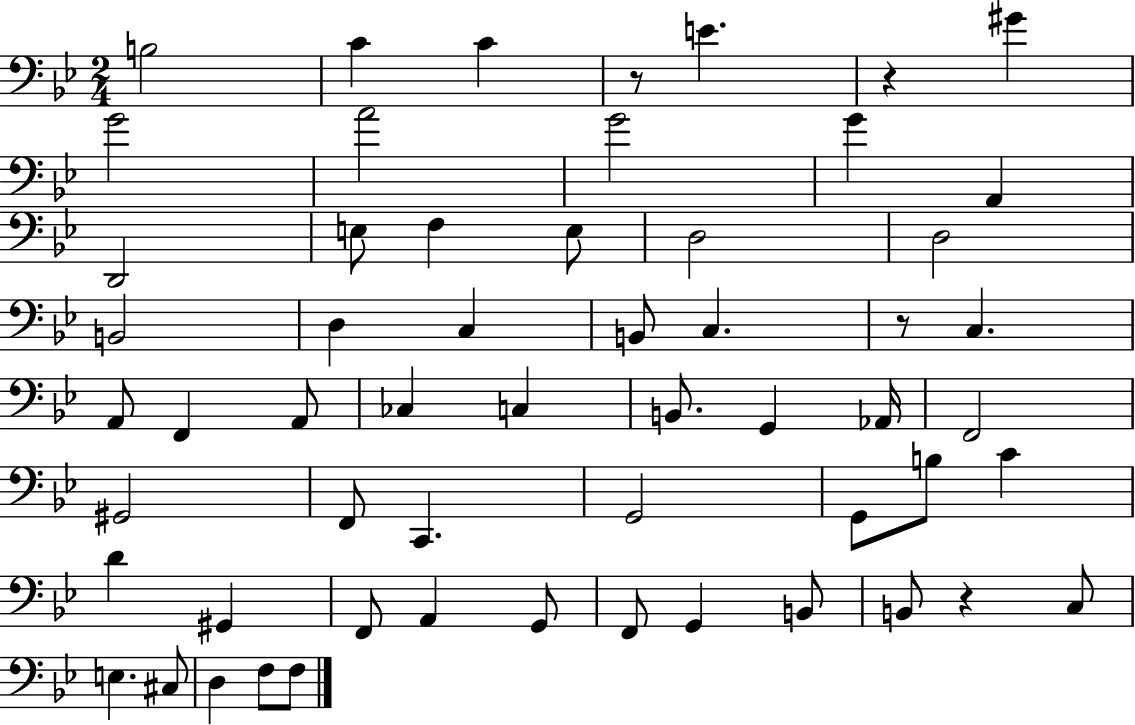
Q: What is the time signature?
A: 2/4